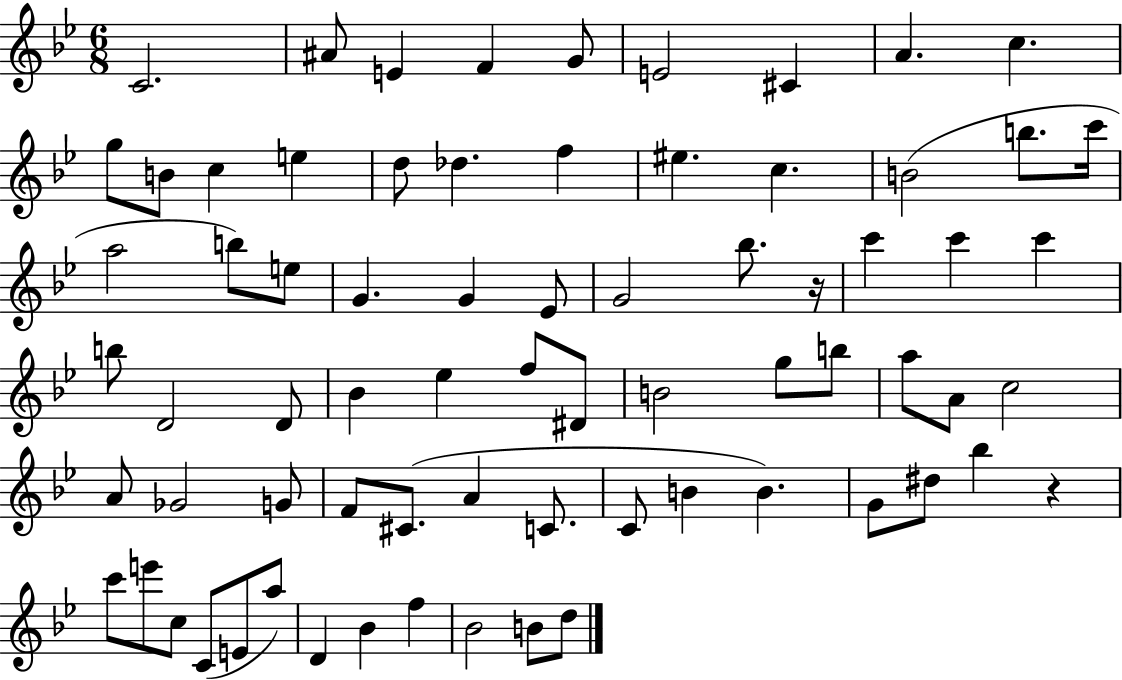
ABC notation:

X:1
T:
M:6/8
L:1/8
K:Bb
C6 | ^A =E2 F2 G | =E4 ^C2 | A3 c3 |
g =B c2 =e2 | d _d3 f2 | ^e3 c3 | (=B4 =b3/2 c'/2 |
a4 =b) =e | G3 G2 E | G4 b3/2 z/2 | c'2 c'2 c'2 |
=b D4 D | B2 e2 f ^D | =B4 g =b | a A c4 |
A _G4 =G | F (^C3/2 A2 =C3/2 | C =B2 =B3) | G ^d b2 z2 |
c' =e' c (C =E a) | D2 B2 f2 | B4 =B d |]